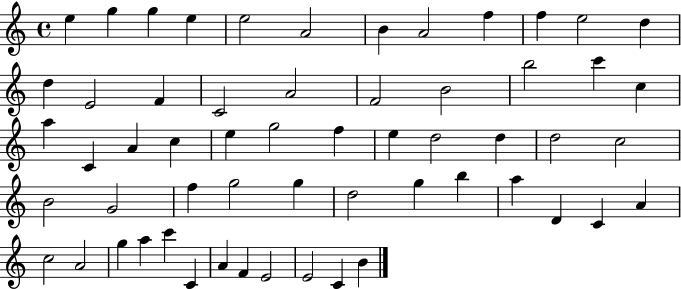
E5/q G5/q G5/q E5/q E5/h A4/h B4/q A4/h F5/q F5/q E5/h D5/q D5/q E4/h F4/q C4/h A4/h F4/h B4/h B5/h C6/q C5/q A5/q C4/q A4/q C5/q E5/q G5/h F5/q E5/q D5/h D5/q D5/h C5/h B4/h G4/h F5/q G5/h G5/q D5/h G5/q B5/q A5/q D4/q C4/q A4/q C5/h A4/h G5/q A5/q C6/q C4/q A4/q F4/q E4/h E4/h C4/q B4/q